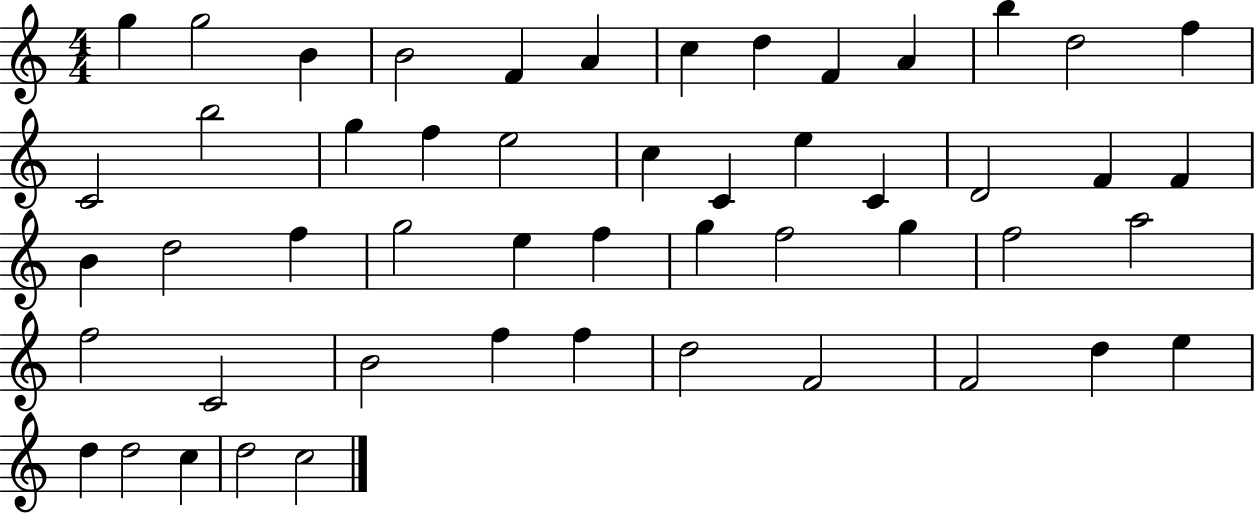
{
  \clef treble
  \numericTimeSignature
  \time 4/4
  \key c \major
  g''4 g''2 b'4 | b'2 f'4 a'4 | c''4 d''4 f'4 a'4 | b''4 d''2 f''4 | \break c'2 b''2 | g''4 f''4 e''2 | c''4 c'4 e''4 c'4 | d'2 f'4 f'4 | \break b'4 d''2 f''4 | g''2 e''4 f''4 | g''4 f''2 g''4 | f''2 a''2 | \break f''2 c'2 | b'2 f''4 f''4 | d''2 f'2 | f'2 d''4 e''4 | \break d''4 d''2 c''4 | d''2 c''2 | \bar "|."
}